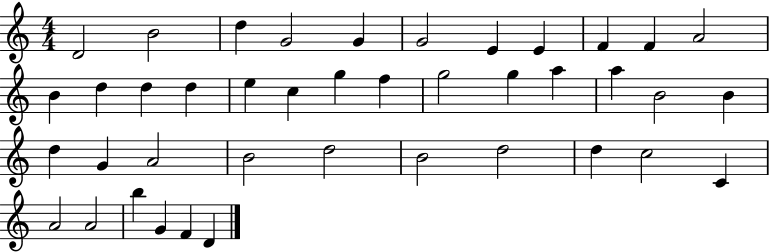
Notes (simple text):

D4/h B4/h D5/q G4/h G4/q G4/h E4/q E4/q F4/q F4/q A4/h B4/q D5/q D5/q D5/q E5/q C5/q G5/q F5/q G5/h G5/q A5/q A5/q B4/h B4/q D5/q G4/q A4/h B4/h D5/h B4/h D5/h D5/q C5/h C4/q A4/h A4/h B5/q G4/q F4/q D4/q